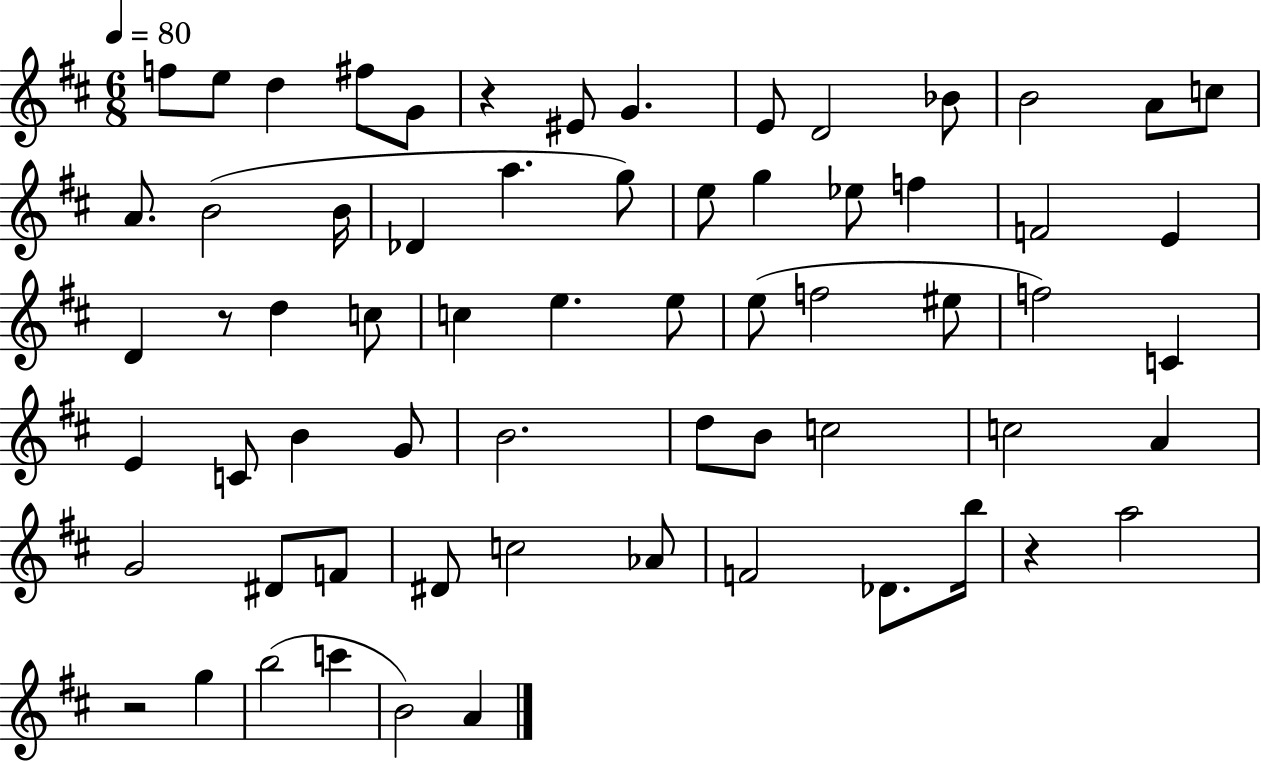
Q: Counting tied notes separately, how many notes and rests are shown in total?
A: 65